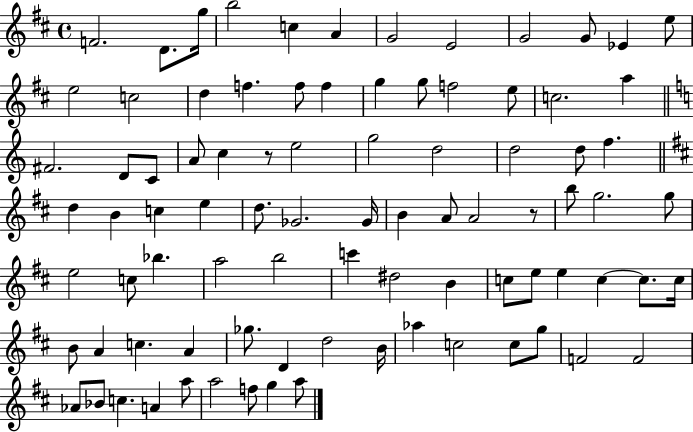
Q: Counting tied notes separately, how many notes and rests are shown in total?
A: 87